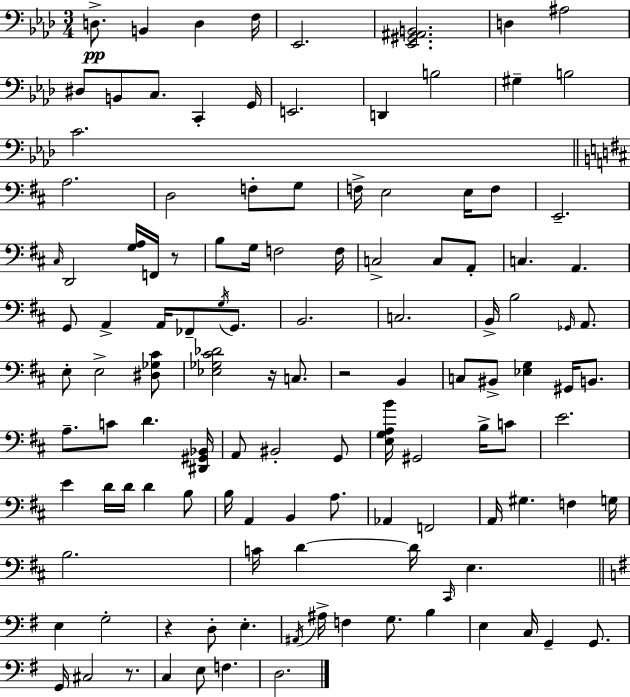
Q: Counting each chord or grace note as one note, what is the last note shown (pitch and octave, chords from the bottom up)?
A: D3